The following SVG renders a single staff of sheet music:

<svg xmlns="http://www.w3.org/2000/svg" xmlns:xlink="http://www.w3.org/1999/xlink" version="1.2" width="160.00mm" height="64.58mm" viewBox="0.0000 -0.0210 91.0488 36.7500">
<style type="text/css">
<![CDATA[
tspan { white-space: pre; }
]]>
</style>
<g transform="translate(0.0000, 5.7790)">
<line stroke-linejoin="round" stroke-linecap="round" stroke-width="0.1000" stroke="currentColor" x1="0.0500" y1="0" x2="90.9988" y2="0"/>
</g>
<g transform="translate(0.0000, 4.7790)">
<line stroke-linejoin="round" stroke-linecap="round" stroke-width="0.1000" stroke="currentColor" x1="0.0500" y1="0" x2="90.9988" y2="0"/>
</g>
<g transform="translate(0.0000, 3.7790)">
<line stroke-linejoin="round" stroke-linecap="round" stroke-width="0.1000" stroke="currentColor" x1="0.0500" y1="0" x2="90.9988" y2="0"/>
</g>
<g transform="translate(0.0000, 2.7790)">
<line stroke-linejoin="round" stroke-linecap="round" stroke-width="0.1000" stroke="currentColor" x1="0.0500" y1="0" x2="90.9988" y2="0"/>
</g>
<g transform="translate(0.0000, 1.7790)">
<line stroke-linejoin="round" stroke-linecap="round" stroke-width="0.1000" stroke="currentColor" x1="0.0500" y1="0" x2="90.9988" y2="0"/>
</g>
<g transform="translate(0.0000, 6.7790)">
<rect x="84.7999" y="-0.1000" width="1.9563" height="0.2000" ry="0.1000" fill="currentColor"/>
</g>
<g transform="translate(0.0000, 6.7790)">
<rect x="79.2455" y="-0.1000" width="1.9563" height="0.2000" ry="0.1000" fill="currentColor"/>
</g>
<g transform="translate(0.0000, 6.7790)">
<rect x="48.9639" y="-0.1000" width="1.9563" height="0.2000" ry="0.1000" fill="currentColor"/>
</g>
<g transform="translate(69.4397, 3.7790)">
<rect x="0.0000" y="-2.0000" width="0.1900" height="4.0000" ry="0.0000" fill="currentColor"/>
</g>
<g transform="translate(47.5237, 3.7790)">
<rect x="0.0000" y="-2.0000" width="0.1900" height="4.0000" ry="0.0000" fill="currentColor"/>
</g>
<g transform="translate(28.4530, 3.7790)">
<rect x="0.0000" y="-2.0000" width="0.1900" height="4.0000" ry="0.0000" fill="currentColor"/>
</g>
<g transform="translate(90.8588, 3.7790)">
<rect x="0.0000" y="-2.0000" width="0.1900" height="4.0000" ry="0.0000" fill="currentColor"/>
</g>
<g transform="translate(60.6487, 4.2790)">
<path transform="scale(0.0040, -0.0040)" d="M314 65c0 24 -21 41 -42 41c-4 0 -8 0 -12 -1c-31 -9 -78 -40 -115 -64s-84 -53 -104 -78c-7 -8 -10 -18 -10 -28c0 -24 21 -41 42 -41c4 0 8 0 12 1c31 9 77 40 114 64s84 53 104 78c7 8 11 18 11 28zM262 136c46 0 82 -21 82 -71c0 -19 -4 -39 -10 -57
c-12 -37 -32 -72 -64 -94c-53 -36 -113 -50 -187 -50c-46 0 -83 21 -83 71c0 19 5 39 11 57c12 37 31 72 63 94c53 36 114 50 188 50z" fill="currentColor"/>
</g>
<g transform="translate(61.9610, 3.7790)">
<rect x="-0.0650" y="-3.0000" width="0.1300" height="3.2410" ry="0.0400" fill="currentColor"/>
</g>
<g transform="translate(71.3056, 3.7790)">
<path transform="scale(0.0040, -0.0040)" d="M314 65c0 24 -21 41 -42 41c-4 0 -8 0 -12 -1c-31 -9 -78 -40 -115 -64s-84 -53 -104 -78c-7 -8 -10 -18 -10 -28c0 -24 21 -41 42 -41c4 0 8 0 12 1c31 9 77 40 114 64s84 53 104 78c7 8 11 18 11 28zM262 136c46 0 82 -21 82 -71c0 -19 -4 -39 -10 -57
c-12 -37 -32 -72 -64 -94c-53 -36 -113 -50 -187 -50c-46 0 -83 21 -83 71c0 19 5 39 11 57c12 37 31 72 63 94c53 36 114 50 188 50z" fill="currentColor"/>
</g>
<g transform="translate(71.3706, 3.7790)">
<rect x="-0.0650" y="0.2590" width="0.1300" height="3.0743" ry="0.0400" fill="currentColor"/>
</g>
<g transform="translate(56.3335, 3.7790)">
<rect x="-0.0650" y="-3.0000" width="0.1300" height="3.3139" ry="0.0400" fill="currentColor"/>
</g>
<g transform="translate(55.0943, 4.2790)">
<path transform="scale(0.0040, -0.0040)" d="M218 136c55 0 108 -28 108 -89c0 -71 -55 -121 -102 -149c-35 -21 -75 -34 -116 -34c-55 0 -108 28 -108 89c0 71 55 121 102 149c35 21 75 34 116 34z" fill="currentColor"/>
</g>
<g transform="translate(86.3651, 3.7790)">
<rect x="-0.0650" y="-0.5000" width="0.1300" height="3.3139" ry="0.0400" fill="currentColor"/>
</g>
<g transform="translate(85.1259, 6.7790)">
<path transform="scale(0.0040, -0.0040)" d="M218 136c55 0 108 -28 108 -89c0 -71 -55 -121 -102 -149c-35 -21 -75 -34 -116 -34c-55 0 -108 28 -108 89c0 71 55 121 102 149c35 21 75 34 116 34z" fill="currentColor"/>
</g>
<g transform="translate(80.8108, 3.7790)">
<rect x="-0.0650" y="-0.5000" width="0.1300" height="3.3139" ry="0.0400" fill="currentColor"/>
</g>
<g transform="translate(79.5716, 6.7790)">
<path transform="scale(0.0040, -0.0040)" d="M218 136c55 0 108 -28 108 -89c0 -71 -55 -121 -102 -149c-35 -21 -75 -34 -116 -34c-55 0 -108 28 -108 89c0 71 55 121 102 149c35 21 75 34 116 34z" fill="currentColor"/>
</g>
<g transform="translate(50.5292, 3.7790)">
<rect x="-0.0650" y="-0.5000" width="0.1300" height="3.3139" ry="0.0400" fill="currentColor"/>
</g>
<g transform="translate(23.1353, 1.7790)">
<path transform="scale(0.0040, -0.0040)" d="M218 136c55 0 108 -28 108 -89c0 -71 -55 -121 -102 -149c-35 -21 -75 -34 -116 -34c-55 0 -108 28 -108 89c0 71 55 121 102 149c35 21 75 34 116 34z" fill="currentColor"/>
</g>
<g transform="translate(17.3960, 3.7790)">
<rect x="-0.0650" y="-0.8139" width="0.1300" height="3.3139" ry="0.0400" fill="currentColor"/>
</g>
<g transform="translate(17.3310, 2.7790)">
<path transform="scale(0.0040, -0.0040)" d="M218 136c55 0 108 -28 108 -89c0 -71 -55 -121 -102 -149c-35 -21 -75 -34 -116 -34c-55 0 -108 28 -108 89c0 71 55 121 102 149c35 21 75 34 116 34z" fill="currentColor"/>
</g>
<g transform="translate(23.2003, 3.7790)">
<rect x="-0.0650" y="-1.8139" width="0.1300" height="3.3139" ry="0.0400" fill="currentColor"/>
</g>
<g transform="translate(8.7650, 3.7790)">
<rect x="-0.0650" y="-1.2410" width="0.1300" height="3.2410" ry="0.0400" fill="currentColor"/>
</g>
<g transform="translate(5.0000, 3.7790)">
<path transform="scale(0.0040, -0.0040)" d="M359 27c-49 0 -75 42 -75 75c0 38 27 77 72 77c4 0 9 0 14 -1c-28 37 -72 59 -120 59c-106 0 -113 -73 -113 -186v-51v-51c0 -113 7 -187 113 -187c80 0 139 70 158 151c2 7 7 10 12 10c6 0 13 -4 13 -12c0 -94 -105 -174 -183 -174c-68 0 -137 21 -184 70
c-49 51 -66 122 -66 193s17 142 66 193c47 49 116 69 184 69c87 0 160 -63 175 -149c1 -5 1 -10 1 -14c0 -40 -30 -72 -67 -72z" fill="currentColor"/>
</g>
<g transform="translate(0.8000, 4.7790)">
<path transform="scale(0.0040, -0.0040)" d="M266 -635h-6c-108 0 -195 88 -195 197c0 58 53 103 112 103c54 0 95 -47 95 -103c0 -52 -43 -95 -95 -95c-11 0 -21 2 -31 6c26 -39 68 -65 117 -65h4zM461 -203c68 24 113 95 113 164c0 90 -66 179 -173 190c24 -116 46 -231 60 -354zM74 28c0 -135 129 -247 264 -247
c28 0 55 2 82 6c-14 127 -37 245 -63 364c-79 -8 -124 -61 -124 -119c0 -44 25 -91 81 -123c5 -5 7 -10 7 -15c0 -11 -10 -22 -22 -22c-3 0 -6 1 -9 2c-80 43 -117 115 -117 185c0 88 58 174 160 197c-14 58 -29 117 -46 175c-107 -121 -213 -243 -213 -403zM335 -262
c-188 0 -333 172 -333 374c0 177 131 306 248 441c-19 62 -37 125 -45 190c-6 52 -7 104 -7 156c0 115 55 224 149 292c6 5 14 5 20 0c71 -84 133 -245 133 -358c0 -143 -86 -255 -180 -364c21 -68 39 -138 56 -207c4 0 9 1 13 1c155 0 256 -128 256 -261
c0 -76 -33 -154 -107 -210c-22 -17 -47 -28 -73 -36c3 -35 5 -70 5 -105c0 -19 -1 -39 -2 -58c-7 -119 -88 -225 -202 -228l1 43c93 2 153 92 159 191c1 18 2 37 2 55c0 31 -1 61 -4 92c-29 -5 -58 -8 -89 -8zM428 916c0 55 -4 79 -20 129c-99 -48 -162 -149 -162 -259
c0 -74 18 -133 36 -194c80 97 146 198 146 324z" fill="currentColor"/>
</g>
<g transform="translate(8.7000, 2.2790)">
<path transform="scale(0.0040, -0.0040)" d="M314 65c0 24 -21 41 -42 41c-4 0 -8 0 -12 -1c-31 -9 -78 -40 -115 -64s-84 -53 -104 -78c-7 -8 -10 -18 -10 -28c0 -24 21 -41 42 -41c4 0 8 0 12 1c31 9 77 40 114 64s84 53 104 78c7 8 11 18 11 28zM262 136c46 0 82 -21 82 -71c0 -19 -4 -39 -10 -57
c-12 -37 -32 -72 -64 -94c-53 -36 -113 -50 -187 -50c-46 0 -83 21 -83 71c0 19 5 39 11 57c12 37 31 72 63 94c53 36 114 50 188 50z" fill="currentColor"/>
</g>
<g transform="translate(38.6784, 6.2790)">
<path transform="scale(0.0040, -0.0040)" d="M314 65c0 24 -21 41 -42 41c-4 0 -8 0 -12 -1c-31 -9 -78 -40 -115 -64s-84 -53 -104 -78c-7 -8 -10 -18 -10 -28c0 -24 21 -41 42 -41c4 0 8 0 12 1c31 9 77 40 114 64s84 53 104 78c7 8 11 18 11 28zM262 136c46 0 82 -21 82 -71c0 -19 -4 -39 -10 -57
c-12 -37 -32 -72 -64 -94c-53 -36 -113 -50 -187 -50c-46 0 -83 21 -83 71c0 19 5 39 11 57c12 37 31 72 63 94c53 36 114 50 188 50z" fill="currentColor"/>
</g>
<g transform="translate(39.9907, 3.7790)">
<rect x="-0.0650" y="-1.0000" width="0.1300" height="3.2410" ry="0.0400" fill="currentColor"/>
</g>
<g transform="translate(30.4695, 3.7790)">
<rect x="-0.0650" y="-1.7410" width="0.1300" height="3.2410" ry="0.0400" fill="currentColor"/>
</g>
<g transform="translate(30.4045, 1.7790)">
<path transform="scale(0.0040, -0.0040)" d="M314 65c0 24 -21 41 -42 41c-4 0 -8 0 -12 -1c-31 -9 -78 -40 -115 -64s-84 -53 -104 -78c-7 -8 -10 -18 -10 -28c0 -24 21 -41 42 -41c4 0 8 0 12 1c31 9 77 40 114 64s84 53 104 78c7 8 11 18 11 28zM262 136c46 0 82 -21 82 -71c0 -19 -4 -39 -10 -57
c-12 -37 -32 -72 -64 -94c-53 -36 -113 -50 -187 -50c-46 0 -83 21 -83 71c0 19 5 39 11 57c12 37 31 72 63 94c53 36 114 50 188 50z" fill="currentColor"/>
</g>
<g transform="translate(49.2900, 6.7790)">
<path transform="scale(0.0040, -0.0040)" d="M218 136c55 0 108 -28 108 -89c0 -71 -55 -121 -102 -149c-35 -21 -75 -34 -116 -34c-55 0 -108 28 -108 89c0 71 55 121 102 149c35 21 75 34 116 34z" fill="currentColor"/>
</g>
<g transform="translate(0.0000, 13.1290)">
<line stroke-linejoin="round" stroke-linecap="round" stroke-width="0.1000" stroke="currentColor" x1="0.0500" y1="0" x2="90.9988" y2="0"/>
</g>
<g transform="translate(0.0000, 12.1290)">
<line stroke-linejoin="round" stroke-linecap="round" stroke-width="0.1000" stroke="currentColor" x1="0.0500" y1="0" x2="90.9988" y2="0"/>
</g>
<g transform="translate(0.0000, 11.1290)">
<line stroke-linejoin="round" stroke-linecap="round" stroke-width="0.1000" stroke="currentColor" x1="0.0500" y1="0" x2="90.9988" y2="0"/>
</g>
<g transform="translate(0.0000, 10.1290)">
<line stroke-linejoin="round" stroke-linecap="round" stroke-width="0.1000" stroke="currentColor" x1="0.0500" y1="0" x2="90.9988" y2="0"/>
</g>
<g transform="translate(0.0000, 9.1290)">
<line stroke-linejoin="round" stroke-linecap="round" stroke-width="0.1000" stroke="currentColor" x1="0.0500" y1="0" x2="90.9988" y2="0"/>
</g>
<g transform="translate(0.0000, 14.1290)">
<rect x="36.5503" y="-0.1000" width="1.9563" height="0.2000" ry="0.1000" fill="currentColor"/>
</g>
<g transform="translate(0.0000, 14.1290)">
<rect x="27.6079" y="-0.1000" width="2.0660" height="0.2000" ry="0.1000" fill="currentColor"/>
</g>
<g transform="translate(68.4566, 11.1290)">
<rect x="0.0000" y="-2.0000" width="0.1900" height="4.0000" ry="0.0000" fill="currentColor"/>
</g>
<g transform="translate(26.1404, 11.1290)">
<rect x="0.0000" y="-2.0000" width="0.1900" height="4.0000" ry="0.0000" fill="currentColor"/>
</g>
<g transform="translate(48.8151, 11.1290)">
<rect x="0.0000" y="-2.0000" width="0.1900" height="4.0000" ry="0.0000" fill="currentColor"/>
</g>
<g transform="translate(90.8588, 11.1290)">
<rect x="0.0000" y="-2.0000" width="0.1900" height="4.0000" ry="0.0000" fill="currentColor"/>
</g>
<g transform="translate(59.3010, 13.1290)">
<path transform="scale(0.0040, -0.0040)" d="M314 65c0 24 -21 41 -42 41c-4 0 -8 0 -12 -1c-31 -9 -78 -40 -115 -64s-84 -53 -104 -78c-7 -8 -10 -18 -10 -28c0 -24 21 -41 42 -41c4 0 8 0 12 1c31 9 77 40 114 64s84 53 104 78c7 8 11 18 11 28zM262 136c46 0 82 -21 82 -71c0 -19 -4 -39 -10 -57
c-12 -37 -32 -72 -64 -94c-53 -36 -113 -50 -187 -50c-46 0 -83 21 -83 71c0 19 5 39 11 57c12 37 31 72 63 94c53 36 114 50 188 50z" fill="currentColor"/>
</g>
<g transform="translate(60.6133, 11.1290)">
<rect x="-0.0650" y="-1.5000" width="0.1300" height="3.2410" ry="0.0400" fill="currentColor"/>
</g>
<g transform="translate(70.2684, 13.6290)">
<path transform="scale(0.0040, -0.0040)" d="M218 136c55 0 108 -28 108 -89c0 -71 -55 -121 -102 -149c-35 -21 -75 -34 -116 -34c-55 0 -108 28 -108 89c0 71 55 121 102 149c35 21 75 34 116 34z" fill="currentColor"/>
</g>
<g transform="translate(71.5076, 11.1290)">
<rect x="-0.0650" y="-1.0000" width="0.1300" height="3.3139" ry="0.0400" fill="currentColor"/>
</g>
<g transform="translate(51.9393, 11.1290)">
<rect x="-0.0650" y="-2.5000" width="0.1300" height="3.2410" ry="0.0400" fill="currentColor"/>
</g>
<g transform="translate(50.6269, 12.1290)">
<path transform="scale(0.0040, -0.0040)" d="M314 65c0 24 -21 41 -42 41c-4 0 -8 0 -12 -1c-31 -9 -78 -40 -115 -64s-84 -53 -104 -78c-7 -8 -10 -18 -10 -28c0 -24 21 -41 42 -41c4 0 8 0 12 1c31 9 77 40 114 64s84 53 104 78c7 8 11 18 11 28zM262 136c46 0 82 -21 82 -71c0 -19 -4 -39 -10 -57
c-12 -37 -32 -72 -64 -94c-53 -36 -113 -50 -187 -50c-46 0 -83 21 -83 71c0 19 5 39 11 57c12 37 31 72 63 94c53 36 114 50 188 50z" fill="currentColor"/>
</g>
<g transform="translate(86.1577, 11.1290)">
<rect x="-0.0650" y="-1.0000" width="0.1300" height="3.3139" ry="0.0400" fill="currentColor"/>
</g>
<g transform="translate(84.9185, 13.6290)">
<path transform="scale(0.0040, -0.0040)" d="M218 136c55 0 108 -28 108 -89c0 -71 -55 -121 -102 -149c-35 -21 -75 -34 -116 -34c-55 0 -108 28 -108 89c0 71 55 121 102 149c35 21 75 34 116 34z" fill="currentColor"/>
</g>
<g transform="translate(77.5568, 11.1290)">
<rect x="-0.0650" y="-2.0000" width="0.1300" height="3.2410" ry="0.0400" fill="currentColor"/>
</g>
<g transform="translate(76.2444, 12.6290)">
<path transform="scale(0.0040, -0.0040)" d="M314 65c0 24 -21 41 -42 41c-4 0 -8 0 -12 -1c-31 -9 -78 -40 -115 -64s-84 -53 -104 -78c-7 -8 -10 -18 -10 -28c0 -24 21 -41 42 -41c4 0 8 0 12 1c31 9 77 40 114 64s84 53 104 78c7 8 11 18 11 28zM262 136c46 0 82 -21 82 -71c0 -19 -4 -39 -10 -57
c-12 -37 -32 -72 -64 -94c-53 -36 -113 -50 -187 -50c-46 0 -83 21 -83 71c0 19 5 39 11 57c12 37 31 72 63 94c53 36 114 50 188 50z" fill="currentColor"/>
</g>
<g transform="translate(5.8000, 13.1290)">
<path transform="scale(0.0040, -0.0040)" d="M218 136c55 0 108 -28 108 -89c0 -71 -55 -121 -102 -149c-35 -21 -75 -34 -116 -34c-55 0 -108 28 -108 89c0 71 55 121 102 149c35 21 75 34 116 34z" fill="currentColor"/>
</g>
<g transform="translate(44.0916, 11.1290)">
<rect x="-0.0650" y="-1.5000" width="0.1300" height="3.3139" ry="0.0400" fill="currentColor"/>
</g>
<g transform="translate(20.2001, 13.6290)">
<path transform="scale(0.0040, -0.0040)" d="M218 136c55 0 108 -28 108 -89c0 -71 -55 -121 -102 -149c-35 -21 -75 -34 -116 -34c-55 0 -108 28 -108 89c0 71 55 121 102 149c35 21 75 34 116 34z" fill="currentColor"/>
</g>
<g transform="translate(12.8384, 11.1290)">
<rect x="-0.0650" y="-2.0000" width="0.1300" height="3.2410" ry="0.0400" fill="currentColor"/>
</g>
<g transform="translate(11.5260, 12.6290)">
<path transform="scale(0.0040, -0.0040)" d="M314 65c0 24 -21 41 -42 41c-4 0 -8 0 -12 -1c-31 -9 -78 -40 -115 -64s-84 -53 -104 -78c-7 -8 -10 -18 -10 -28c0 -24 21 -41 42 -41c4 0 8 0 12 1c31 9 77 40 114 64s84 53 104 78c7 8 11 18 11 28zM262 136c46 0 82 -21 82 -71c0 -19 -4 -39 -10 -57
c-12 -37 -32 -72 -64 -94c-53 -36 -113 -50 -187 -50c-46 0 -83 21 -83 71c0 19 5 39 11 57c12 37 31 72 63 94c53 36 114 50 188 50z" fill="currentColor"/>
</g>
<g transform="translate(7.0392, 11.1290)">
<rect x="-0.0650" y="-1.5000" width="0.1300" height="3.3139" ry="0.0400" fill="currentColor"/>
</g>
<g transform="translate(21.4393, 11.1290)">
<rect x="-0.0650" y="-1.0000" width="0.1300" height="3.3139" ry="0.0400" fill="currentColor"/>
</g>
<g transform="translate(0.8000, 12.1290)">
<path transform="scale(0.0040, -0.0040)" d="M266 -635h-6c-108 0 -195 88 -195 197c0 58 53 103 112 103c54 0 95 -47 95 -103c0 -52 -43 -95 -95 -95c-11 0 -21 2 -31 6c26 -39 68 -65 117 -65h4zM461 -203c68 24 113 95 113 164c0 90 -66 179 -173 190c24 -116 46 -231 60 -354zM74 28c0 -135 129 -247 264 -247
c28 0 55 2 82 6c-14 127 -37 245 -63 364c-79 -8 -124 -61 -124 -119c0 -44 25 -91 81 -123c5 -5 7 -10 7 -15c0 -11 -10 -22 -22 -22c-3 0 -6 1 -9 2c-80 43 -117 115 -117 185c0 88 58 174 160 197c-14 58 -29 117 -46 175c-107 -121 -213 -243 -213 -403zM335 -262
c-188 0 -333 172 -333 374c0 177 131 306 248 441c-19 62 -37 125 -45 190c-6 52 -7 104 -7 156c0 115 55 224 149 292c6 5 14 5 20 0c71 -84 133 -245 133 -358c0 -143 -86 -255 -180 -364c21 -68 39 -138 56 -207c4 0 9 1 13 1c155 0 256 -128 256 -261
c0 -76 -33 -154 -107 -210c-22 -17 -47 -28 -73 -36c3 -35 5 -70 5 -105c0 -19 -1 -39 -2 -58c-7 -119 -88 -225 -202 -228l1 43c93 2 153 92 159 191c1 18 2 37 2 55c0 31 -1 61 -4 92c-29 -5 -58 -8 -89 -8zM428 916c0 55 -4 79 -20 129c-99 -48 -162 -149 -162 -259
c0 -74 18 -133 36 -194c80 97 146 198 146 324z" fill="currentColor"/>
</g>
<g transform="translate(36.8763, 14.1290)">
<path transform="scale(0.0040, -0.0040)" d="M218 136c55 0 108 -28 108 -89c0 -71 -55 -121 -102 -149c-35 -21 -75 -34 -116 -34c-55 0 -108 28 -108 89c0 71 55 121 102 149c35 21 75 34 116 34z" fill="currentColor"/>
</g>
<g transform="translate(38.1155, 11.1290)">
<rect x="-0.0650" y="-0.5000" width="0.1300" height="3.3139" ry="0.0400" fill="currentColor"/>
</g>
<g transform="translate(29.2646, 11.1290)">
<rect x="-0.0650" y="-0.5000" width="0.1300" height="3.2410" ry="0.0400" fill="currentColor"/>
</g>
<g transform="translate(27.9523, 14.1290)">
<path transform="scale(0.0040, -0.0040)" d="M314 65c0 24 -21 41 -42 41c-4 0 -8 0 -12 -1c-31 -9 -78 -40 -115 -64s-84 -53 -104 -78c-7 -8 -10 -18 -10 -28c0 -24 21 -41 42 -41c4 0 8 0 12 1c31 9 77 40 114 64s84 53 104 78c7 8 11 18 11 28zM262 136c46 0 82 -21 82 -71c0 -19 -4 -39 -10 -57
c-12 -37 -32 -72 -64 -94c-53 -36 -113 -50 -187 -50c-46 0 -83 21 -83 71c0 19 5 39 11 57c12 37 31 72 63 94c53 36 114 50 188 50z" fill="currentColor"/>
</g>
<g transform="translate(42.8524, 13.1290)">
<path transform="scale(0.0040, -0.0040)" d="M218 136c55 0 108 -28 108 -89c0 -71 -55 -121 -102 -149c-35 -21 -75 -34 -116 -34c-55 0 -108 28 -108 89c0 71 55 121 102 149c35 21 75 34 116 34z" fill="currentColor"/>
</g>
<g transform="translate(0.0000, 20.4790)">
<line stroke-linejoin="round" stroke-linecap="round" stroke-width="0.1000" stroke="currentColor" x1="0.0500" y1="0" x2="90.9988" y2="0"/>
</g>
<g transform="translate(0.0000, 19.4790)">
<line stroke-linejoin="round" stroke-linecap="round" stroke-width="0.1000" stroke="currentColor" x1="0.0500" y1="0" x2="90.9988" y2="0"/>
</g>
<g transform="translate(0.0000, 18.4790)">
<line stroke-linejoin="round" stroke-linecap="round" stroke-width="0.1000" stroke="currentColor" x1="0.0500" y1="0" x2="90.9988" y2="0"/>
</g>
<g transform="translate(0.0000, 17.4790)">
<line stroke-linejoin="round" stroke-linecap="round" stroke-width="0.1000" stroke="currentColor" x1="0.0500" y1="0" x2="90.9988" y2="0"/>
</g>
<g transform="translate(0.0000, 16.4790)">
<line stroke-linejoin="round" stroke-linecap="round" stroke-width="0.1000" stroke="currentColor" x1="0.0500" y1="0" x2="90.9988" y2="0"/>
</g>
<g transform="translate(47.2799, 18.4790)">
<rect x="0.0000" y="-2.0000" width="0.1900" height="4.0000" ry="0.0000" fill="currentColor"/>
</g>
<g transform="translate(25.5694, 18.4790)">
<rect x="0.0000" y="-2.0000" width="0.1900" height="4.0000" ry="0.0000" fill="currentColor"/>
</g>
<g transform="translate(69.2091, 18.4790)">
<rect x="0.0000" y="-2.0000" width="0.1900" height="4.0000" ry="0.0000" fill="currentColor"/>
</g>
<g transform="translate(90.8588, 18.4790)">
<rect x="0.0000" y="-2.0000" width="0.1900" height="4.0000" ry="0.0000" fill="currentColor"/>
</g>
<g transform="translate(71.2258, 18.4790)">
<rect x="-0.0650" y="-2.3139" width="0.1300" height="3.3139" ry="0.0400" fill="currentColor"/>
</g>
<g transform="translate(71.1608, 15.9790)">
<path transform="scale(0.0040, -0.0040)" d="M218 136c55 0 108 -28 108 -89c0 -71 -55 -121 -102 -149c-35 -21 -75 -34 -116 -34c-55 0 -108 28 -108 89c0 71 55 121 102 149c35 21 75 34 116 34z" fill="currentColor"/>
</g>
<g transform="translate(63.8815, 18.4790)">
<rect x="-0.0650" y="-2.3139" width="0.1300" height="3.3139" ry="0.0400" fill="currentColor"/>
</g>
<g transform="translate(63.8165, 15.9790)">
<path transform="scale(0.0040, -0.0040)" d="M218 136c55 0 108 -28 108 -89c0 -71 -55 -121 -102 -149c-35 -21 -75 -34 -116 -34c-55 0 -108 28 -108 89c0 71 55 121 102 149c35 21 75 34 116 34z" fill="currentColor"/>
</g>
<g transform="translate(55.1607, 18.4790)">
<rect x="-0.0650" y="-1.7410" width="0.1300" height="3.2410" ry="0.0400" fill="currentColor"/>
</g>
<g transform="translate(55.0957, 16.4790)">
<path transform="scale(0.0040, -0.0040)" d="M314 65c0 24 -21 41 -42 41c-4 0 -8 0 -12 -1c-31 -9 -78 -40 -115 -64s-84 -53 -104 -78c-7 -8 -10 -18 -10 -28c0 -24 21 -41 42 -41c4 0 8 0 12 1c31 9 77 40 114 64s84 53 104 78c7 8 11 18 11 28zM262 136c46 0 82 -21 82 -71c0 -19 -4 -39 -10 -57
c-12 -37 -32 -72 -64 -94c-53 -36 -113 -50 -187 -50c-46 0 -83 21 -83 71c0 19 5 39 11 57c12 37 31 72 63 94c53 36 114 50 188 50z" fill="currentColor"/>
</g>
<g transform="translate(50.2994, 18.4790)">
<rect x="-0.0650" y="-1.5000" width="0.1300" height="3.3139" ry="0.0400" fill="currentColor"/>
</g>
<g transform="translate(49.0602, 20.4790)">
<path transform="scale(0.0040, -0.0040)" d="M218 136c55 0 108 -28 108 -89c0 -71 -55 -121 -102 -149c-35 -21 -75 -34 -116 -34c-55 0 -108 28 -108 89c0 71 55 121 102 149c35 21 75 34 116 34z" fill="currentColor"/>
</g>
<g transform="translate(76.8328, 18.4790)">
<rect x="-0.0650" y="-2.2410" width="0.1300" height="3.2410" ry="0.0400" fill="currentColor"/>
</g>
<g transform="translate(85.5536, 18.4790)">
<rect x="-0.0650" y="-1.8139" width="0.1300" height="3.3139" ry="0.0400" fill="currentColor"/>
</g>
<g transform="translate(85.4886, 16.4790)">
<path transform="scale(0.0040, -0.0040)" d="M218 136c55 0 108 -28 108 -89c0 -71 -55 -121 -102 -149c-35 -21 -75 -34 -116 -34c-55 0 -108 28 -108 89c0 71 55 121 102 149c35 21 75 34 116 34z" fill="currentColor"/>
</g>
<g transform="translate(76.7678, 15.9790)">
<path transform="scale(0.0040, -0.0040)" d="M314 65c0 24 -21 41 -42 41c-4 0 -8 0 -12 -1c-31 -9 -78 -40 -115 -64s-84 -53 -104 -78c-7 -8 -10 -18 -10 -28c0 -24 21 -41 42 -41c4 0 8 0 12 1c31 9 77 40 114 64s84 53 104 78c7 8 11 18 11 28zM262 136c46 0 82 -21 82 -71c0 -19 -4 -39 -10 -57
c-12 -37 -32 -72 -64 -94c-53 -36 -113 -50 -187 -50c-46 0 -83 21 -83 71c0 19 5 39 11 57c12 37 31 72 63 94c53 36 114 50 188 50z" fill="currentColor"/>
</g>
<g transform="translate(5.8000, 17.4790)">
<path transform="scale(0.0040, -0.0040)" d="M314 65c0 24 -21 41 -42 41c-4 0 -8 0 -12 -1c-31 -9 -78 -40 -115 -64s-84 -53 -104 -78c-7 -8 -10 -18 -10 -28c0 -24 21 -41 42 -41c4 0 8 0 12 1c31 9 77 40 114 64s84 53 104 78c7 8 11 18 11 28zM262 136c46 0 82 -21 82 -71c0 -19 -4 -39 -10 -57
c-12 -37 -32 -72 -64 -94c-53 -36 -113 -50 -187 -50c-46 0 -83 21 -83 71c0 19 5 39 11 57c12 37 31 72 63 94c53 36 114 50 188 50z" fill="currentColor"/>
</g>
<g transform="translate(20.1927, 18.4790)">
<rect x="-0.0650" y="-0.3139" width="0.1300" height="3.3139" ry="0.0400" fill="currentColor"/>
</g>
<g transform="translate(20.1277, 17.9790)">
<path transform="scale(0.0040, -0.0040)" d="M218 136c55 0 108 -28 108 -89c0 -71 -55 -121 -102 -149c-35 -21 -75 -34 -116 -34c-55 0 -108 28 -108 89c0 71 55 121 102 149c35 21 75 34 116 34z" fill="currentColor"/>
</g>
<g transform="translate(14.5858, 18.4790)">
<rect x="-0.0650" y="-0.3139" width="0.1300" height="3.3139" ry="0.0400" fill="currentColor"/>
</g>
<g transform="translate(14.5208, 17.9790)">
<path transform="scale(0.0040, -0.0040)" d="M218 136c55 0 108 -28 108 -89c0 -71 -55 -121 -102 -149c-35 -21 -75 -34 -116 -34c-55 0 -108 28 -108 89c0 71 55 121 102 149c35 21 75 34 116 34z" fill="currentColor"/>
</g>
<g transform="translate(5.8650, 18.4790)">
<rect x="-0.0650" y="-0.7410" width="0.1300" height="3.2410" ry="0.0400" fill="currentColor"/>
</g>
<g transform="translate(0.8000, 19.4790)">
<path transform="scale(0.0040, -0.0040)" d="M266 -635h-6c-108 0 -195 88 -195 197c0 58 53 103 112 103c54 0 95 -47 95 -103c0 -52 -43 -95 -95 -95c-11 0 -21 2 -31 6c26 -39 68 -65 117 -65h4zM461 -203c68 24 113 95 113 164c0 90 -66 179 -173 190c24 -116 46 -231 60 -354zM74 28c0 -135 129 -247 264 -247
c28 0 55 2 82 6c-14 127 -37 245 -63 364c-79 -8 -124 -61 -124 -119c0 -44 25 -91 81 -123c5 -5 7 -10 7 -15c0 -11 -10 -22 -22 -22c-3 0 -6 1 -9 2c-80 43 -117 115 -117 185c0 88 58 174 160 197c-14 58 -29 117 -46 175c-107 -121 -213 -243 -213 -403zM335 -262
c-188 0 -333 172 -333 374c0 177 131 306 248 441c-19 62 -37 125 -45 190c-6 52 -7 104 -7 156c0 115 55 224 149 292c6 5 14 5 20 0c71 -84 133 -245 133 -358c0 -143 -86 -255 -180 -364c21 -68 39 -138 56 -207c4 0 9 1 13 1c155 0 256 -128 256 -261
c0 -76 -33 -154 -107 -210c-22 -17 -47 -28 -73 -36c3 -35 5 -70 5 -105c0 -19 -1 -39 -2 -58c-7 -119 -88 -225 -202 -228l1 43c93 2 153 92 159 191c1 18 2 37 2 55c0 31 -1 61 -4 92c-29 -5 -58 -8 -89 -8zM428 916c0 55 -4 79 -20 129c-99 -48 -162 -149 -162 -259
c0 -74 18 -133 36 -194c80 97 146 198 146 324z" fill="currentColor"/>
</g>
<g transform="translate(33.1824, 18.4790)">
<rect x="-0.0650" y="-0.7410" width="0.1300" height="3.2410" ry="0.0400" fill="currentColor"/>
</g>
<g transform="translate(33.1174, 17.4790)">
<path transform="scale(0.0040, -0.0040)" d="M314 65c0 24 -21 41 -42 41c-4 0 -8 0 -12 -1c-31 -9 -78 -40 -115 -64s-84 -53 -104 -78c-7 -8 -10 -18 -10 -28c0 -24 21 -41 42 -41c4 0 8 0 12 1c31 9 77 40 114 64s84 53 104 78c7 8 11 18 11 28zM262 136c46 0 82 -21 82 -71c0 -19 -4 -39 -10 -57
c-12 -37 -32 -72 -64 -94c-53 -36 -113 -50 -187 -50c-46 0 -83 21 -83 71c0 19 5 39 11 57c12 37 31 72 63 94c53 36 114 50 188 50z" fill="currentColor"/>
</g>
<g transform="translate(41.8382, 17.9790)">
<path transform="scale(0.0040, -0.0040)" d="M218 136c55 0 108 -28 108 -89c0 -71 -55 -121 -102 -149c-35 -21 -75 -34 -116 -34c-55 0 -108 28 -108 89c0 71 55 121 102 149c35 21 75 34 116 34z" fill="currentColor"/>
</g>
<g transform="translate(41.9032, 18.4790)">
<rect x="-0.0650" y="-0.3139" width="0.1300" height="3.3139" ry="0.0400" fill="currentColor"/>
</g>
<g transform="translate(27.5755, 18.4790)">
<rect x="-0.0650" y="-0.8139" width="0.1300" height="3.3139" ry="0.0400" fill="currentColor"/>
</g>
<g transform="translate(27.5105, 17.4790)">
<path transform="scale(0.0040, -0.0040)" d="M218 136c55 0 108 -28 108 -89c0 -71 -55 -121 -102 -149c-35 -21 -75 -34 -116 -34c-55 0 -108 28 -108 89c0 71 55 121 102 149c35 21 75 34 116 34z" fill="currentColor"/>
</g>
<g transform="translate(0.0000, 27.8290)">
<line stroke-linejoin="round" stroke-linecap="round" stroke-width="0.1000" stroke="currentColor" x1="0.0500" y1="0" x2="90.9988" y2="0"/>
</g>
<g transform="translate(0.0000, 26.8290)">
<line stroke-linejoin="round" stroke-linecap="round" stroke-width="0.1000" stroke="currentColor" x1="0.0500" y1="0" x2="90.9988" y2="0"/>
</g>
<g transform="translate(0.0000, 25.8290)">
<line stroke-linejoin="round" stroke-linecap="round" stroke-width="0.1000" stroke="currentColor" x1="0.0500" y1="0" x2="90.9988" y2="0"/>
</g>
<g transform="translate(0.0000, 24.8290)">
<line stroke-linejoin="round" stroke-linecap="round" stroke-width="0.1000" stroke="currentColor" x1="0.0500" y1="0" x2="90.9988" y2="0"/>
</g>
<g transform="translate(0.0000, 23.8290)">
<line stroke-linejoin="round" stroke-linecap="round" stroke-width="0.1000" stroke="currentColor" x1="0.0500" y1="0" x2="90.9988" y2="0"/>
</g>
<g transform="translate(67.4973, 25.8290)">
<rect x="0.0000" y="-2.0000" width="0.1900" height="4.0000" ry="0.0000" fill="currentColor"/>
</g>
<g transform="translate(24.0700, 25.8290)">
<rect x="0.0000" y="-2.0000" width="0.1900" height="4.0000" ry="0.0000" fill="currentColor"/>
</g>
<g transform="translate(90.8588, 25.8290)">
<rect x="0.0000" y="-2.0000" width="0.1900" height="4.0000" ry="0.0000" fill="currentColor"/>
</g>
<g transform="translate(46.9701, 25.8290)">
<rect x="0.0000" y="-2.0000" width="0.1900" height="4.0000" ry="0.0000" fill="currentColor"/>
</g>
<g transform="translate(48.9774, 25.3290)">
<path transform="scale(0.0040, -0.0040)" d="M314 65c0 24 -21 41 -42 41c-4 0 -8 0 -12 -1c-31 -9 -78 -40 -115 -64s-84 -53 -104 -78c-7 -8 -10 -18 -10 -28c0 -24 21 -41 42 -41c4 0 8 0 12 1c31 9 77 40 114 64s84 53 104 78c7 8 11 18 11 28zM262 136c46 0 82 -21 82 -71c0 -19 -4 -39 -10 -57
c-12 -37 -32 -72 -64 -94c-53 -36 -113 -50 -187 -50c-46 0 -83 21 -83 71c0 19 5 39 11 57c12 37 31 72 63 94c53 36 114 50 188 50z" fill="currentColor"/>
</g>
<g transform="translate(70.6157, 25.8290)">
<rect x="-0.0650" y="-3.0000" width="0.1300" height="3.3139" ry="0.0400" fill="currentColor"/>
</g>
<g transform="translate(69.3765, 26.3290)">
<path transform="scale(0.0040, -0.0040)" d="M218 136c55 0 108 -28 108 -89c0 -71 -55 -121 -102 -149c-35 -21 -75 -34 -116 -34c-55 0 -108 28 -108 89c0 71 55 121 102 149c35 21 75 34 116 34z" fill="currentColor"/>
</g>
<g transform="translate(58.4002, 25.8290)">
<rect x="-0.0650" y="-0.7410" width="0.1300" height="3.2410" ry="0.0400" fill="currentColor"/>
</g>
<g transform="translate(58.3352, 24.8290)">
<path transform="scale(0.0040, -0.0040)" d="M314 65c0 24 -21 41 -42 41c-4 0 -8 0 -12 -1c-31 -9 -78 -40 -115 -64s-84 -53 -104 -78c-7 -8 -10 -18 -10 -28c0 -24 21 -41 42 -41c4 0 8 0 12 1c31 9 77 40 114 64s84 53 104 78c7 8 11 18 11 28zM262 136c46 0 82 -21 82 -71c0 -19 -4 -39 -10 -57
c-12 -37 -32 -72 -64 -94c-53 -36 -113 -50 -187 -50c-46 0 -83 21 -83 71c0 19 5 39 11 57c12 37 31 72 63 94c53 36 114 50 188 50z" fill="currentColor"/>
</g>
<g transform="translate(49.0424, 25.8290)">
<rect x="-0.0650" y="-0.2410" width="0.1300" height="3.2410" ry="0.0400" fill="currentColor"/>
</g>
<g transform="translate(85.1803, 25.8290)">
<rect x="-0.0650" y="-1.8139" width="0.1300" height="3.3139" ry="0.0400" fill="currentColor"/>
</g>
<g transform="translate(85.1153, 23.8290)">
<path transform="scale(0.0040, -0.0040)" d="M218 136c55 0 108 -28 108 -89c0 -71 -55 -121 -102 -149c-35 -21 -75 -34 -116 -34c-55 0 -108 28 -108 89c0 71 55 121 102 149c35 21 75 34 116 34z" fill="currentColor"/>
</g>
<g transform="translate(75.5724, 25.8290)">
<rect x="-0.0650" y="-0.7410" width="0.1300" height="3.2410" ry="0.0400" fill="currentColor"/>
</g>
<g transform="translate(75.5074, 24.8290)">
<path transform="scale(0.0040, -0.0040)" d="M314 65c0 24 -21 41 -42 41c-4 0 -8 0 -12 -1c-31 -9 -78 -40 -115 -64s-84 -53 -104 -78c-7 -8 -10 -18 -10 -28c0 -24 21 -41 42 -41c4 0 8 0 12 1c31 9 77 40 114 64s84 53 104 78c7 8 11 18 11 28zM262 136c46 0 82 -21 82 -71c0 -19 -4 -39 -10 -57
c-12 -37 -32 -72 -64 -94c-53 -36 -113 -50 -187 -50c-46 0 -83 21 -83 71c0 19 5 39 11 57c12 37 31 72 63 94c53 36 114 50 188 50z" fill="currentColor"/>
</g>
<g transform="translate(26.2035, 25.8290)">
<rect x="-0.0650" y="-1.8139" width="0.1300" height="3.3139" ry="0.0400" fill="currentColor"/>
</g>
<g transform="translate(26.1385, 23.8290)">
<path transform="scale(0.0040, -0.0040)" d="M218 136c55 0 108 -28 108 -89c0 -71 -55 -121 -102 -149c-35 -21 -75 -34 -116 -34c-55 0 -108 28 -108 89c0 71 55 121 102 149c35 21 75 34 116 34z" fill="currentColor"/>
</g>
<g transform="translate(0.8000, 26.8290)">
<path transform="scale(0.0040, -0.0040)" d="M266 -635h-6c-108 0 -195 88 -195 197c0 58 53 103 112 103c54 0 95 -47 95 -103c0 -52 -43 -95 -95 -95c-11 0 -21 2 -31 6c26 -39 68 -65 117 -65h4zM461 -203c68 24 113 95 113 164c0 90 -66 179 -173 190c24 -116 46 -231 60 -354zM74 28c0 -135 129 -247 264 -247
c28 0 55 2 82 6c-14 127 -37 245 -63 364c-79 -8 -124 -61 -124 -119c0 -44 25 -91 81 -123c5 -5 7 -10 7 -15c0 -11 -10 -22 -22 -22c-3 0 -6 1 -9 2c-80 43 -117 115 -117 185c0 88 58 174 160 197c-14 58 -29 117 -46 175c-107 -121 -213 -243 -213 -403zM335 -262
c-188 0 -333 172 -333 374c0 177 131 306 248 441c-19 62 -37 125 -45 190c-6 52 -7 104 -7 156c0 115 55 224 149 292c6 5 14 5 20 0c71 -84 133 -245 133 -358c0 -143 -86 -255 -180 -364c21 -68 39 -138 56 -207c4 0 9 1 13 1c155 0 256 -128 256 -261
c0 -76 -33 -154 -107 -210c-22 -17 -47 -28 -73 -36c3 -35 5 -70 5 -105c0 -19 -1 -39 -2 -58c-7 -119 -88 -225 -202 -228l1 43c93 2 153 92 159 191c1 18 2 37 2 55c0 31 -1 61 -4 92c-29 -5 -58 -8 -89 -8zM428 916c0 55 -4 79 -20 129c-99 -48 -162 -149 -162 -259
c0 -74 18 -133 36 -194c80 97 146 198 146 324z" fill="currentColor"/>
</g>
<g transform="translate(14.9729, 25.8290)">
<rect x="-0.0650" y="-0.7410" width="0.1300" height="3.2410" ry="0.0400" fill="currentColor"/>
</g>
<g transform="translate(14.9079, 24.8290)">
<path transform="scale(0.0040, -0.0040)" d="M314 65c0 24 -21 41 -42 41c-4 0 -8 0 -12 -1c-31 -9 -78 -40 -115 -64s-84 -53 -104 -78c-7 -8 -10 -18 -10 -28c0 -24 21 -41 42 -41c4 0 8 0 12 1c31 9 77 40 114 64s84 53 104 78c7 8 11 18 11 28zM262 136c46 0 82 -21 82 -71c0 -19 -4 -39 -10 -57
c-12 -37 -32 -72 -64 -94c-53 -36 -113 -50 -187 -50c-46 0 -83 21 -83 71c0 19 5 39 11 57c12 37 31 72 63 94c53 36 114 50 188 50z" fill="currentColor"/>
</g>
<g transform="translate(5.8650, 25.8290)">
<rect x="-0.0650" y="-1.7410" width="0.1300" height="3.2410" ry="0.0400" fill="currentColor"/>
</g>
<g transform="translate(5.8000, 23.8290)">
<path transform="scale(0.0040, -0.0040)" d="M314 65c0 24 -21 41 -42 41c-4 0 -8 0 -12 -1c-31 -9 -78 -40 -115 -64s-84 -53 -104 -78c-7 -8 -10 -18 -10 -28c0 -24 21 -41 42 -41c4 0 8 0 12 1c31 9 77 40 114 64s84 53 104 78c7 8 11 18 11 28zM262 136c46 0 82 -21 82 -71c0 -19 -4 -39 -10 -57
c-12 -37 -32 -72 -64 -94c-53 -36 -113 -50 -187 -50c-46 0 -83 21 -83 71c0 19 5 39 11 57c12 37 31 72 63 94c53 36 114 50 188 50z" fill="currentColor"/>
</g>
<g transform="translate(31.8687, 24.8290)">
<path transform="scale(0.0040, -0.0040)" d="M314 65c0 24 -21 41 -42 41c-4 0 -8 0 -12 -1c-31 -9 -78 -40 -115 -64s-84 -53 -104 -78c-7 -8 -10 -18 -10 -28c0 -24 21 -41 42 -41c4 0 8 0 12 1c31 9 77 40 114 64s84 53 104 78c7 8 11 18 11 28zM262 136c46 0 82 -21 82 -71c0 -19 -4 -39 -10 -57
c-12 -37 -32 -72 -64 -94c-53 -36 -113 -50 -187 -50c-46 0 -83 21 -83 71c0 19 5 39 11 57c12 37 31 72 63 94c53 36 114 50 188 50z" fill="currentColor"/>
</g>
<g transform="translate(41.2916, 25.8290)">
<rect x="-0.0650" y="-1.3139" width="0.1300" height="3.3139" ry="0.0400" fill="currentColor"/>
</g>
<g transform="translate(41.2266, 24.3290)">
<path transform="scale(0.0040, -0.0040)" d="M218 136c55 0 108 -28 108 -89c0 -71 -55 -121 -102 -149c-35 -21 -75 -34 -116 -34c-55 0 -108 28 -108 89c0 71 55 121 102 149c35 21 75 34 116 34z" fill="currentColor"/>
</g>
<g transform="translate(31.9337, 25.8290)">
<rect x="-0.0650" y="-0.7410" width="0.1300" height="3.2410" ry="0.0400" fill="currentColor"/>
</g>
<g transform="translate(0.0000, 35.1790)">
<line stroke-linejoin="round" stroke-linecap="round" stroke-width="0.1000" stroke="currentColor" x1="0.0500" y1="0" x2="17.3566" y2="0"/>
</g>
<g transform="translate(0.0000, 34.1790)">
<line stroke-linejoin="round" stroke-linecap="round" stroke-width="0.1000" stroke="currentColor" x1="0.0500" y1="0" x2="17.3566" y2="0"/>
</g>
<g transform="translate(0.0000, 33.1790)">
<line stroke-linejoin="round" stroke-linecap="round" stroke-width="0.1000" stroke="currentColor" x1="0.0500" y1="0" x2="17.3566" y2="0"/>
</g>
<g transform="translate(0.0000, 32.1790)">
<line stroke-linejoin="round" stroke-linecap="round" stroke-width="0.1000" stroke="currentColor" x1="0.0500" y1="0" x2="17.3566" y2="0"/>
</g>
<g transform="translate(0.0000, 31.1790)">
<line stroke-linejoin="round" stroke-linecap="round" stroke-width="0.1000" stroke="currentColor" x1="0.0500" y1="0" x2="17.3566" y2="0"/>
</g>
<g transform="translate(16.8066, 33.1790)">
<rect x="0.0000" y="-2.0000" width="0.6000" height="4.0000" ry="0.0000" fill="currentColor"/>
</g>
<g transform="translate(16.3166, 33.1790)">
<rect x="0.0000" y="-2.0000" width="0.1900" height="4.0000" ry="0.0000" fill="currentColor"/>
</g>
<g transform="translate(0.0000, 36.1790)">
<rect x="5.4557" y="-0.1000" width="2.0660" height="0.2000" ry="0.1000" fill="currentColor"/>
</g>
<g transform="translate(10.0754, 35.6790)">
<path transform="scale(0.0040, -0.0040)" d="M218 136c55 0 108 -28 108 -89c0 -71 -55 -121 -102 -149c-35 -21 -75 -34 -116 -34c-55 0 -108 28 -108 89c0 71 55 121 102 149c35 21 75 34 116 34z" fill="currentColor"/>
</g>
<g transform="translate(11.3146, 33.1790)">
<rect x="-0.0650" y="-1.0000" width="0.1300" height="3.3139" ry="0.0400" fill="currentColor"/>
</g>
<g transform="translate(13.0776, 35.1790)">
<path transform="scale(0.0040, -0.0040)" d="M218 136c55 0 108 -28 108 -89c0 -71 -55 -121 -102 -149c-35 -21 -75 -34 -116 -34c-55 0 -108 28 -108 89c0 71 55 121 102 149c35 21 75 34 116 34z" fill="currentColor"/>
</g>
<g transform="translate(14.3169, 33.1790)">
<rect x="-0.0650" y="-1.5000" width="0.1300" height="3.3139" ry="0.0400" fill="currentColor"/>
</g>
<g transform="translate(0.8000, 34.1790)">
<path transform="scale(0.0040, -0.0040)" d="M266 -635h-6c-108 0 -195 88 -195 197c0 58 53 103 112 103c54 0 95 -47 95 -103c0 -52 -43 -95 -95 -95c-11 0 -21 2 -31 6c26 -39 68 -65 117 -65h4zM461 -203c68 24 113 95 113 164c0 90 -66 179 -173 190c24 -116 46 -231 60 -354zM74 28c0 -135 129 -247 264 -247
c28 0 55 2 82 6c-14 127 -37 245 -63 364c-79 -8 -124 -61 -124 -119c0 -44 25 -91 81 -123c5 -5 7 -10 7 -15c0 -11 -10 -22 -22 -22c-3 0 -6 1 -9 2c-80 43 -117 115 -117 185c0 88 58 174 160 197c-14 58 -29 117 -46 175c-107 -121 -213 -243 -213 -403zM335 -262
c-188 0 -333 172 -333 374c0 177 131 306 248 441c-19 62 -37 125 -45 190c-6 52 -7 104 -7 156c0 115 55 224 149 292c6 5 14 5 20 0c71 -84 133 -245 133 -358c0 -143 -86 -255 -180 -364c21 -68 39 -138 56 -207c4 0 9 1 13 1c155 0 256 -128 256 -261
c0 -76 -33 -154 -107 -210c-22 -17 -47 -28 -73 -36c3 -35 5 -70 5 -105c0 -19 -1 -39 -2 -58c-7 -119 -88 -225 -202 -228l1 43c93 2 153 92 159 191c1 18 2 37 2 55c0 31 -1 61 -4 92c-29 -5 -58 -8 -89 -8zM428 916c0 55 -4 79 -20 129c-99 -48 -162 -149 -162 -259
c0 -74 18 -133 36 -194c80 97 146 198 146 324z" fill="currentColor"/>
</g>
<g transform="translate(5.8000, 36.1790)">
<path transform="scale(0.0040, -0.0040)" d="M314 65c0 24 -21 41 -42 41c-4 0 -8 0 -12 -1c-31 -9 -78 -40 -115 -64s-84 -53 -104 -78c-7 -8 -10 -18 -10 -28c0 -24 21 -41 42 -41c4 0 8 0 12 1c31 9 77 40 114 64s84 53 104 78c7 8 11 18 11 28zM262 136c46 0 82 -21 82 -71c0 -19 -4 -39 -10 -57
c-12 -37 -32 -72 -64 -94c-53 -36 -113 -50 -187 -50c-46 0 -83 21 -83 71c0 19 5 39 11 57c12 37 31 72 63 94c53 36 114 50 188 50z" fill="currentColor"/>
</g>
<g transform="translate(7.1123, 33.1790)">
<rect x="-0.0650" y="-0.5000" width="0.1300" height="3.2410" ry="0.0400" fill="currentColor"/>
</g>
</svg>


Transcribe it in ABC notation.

X:1
T:
M:C
L:1/8
K:C
e4 d2 f2 | f4 D4 | C2 A2 A4 | B4 C2 C2 |
E2 F4 D2 | C4 C2 E2 | G4 E4 | D2 F4 D2 |
d4 c2 c2 | d2 d4 c2 | E2 f4 g2 | g2 g4 f2 |
f4 d4 | f2 d4 e2 | c4 d4 | A2 d4 f2 |
C4 D2 E2 |]